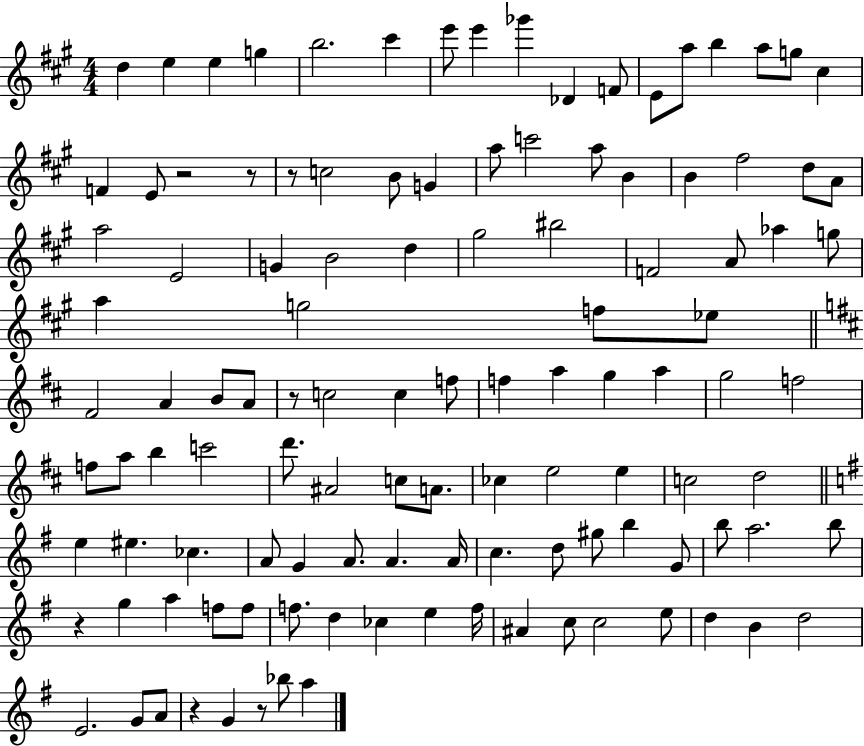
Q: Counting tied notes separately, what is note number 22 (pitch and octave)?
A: G4